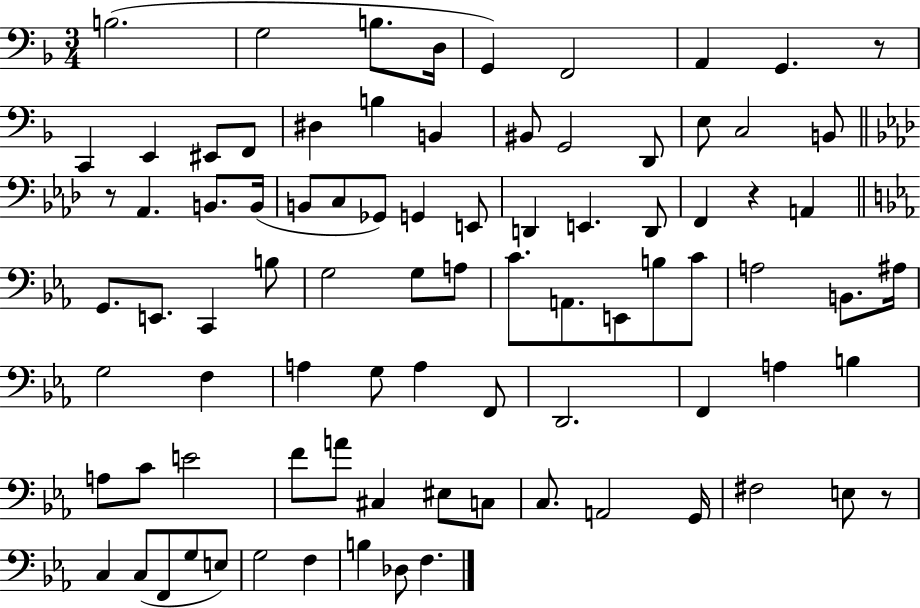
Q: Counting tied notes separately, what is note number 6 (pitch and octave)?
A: F2